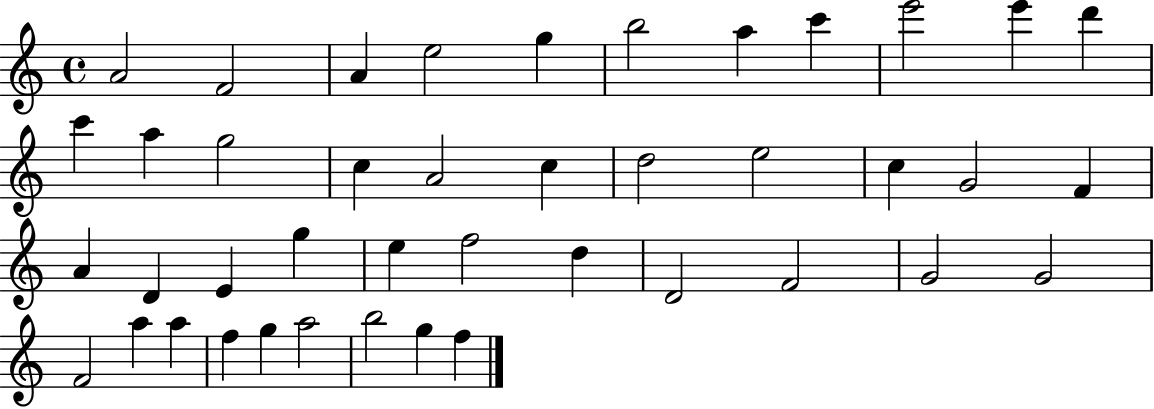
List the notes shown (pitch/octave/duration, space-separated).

A4/h F4/h A4/q E5/h G5/q B5/h A5/q C6/q E6/h E6/q D6/q C6/q A5/q G5/h C5/q A4/h C5/q D5/h E5/h C5/q G4/h F4/q A4/q D4/q E4/q G5/q E5/q F5/h D5/q D4/h F4/h G4/h G4/h F4/h A5/q A5/q F5/q G5/q A5/h B5/h G5/q F5/q